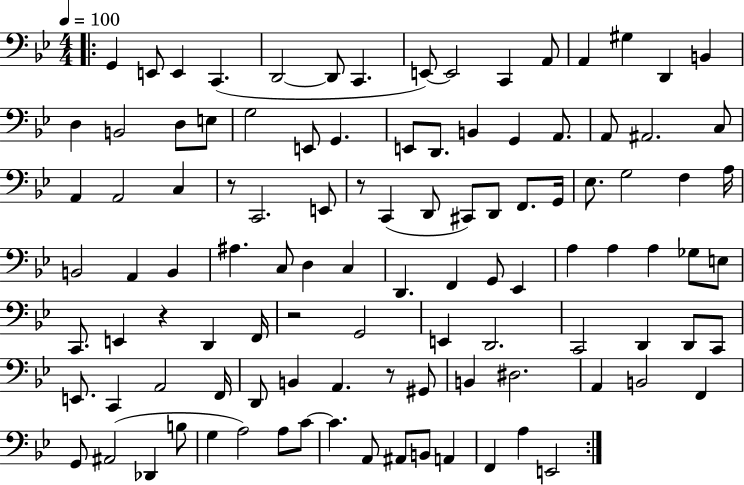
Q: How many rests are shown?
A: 5